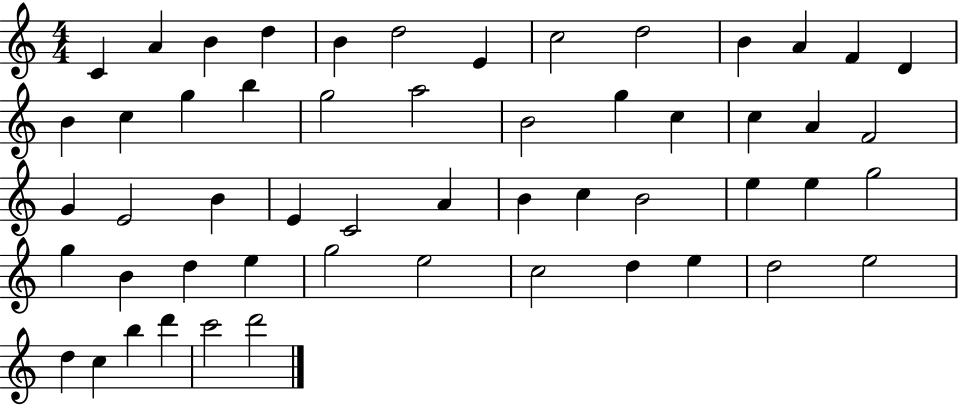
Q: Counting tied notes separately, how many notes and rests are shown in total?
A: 54